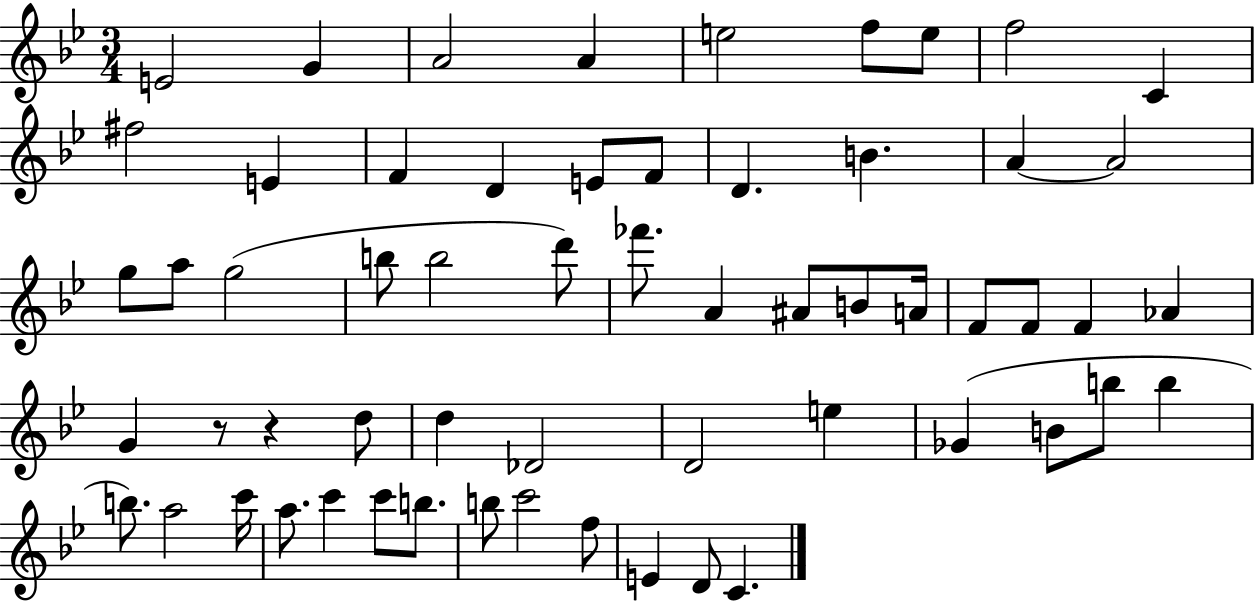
E4/h G4/q A4/h A4/q E5/h F5/e E5/e F5/h C4/q F#5/h E4/q F4/q D4/q E4/e F4/e D4/q. B4/q. A4/q A4/h G5/e A5/e G5/h B5/e B5/h D6/e Fb6/e. A4/q A#4/e B4/e A4/s F4/e F4/e F4/q Ab4/q G4/q R/e R/q D5/e D5/q Db4/h D4/h E5/q Gb4/q B4/e B5/e B5/q B5/e. A5/h C6/s A5/e. C6/q C6/e B5/e. B5/e C6/h F5/e E4/q D4/e C4/q.